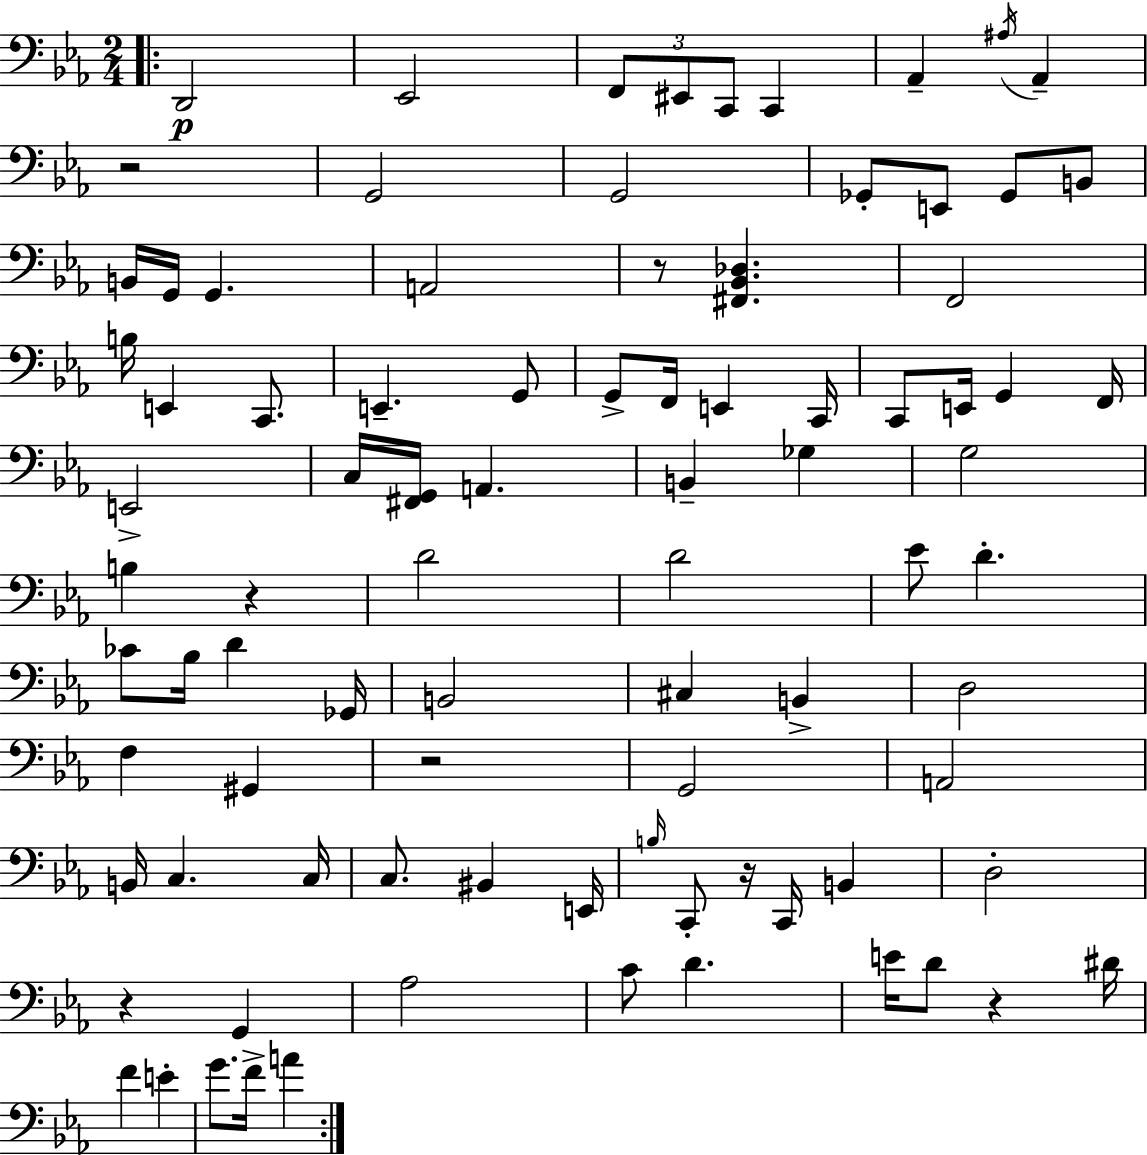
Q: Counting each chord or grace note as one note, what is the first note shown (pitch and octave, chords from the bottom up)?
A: D2